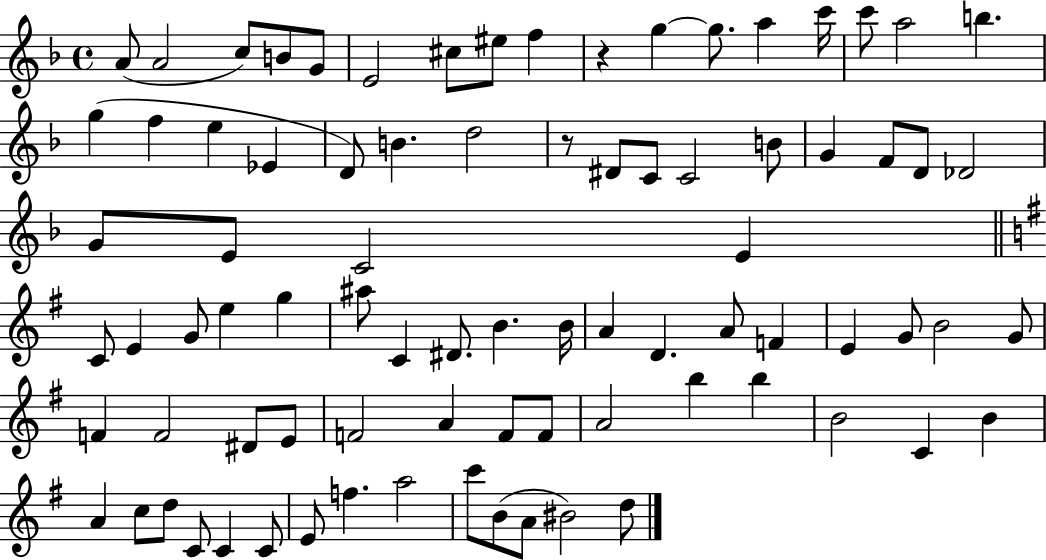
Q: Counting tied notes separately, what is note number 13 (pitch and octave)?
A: C6